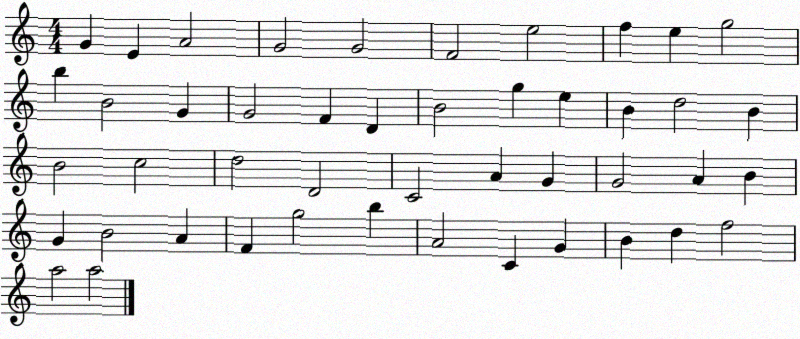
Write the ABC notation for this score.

X:1
T:
M:4/4
L:1/8
K:C
G2 E2 A4 | G4 G4 | F4 e4 | f2 e2 g4 |
b2 B4 G2 | G4 F2 D2 | B4 g2 e2 | B2 d4 B2 |
B4 c4 | d4 D4 | C4 A2 G2 | G4 A2 B2 |
G2 B4 A2 | F2 g4 b2 | A4 C2 G2 | B2 d2 f4 |
a4 a4 |]